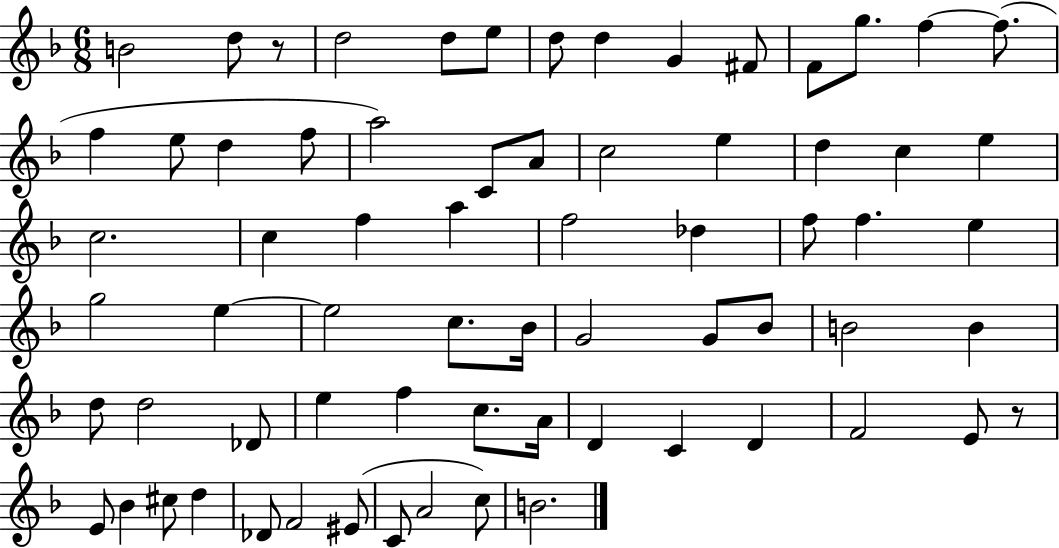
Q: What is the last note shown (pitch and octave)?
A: B4